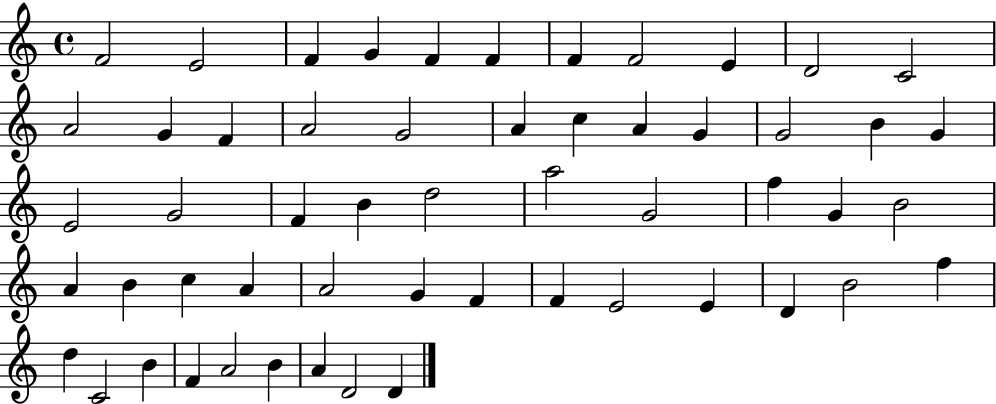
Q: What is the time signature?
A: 4/4